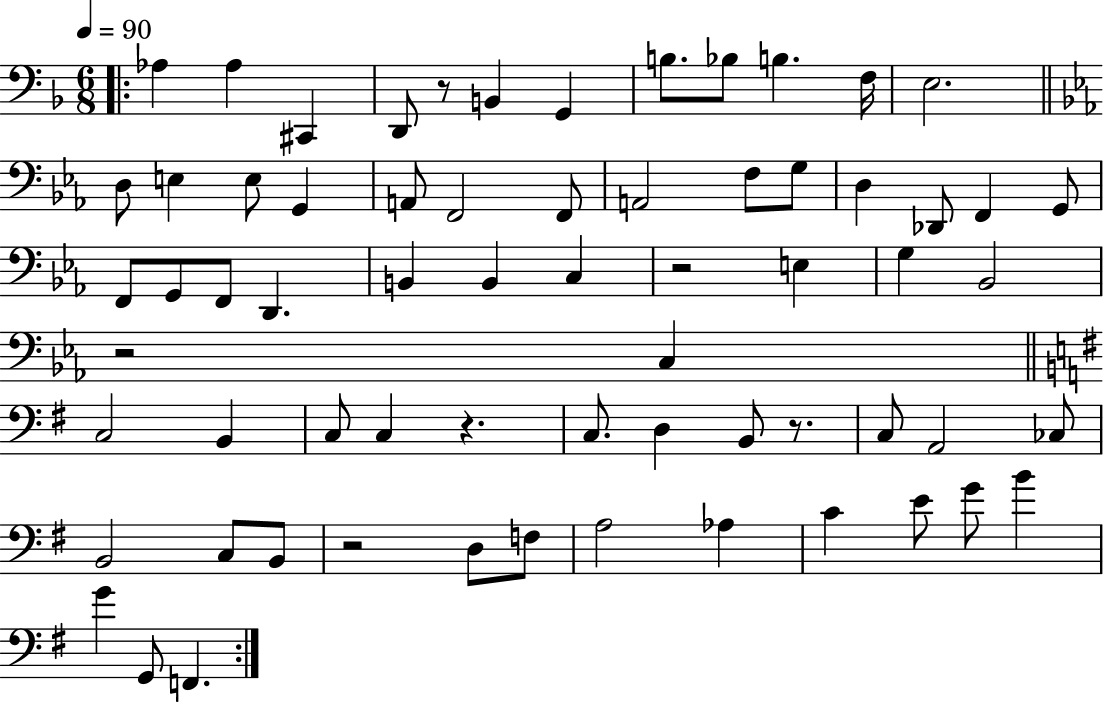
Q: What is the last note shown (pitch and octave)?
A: F2